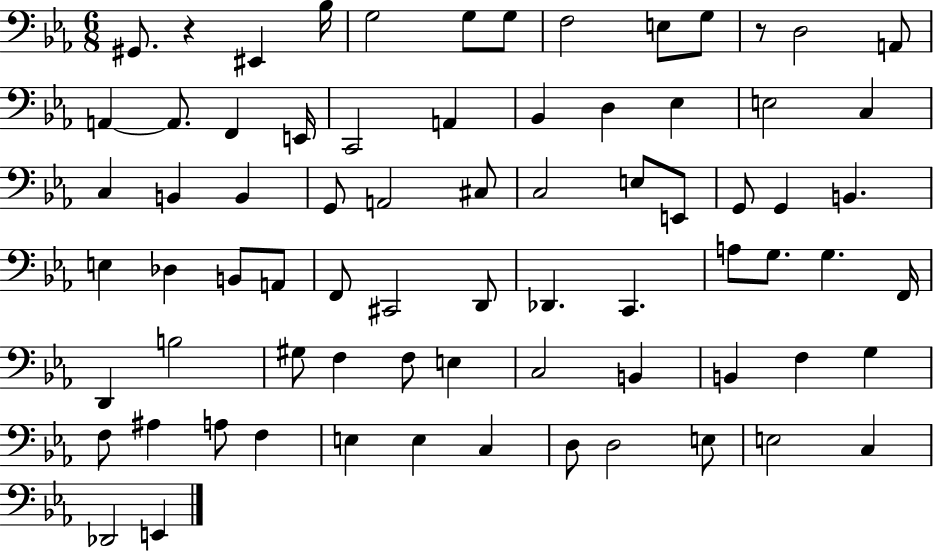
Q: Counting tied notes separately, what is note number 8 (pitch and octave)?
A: E3